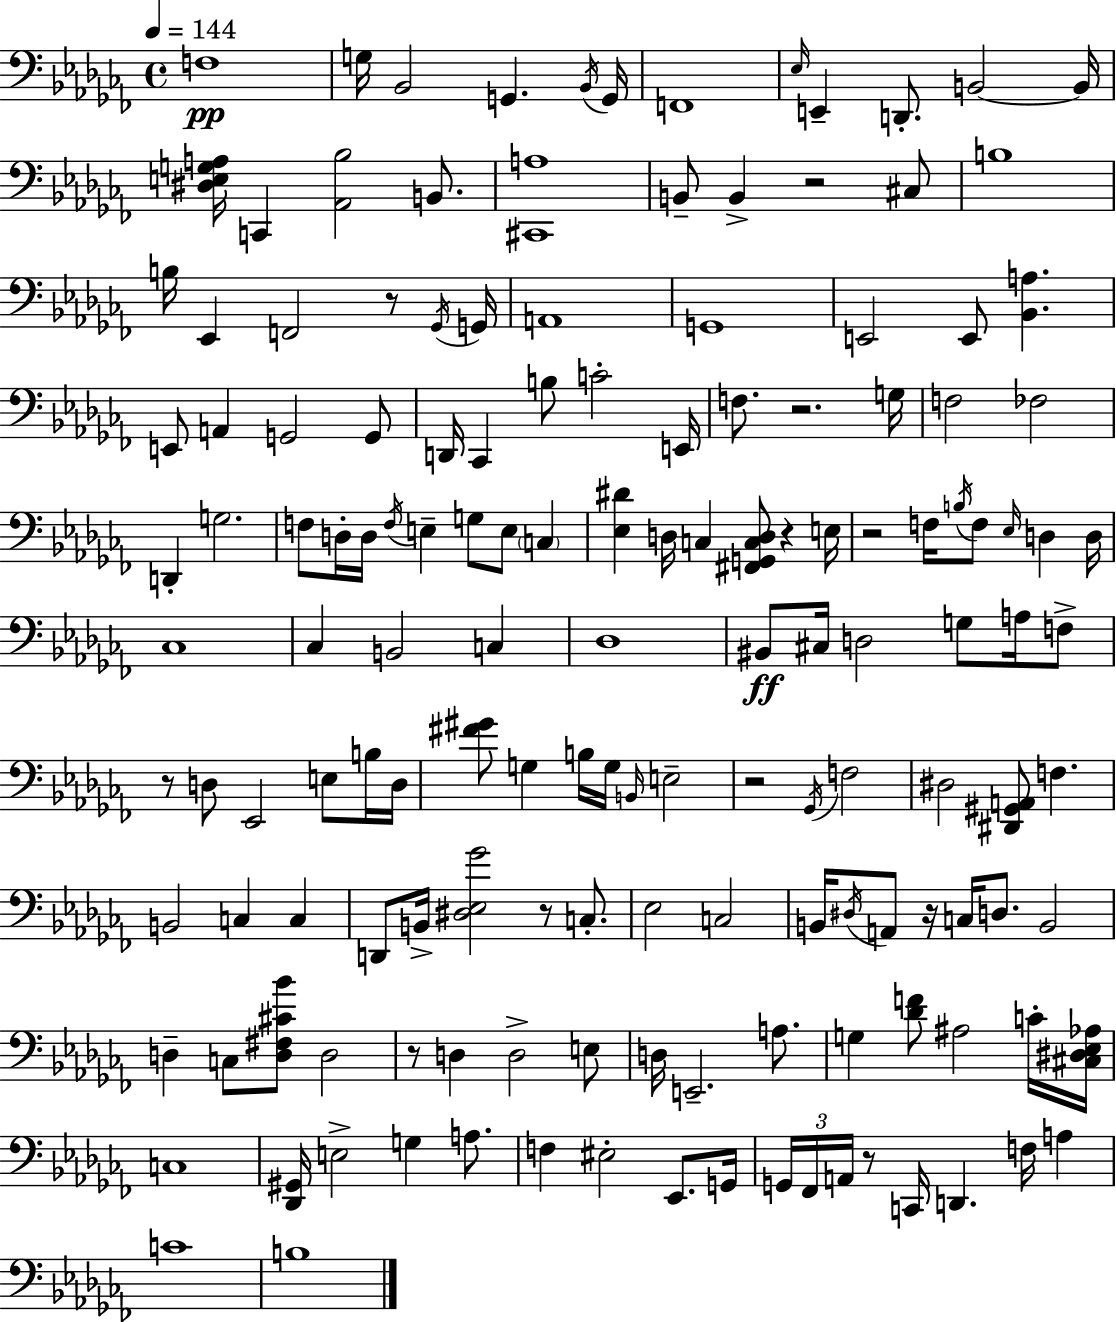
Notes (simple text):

F3/w G3/s Bb2/h G2/q. {Bb2/s} G2/s F2/w {Eb3/s} E2/q D2/e. B2/h B2/s [D#3,E3,G3,A3]/s C2/q [Ab2,Bb3]/h B2/e. [C#2,A3]/w B2/e B2/q R/h C#3/e B3/w B3/s Eb2/q F2/h R/e {Gb2/s} G2/s A2/w G2/w E2/h E2/e [Bb2,A3]/q. E2/e A2/q G2/h G2/e D2/s Cb2/q B3/e C4/h E2/s F3/e. R/h. G3/s F3/h Fb3/h D2/q G3/h. F3/e D3/s D3/s {F3/s} E3/q G3/e E3/e C3/q [Eb3,D#4]/q D3/s C3/q [F#2,G2,C3,D3]/e R/q E3/s R/h F3/s {B3/s} F3/e {Eb3/s} D3/q D3/s Cb3/w Cb3/q B2/h C3/q Db3/w B#2/e C#3/s D3/h G3/e A3/s F3/e R/e D3/e Eb2/h E3/e B3/s D3/s [F#4,G#4]/e G3/q B3/s G3/s {B2/s} E3/h R/h {Gb2/s} F3/h D#3/h [D#2,G#2,A2]/e F3/q. B2/h C3/q C3/q D2/e B2/s [D#3,Eb3,Gb4]/h R/e C3/e. Eb3/h C3/h B2/s {D#3/s} A2/e R/s C3/s D3/e. B2/h D3/q C3/e [D3,F#3,C#4,Bb4]/e D3/h R/e D3/q D3/h E3/e D3/s E2/h. A3/e. G3/q [Db4,F4]/e A#3/h C4/s [C#3,D#3,Eb3,Ab3]/s C3/w [Db2,G#2]/s E3/h G3/q A3/e. F3/q E#3/h Eb2/e. G2/s 3(G2/s Fb2/s A2/s) R/e C2/s D2/q. F3/s A3/q C4/w B3/w